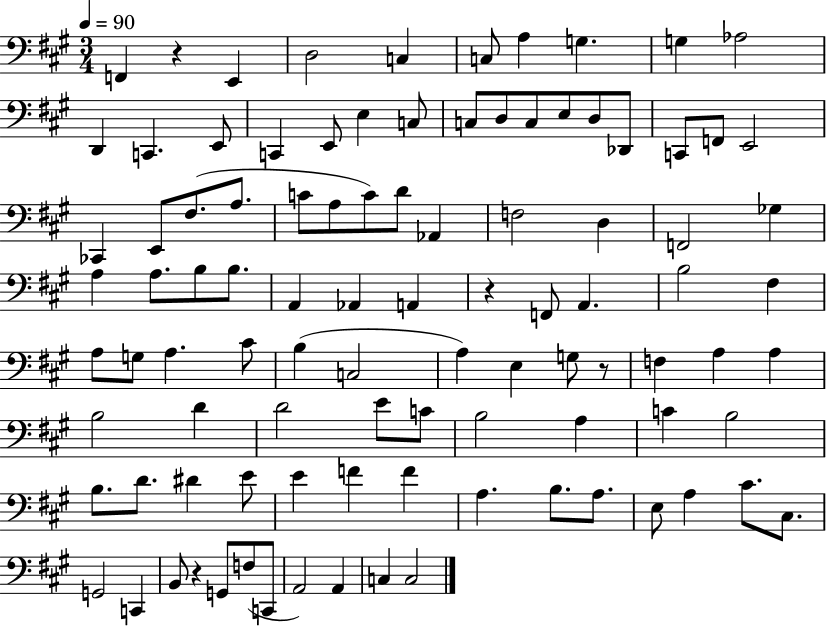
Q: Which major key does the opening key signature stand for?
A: A major